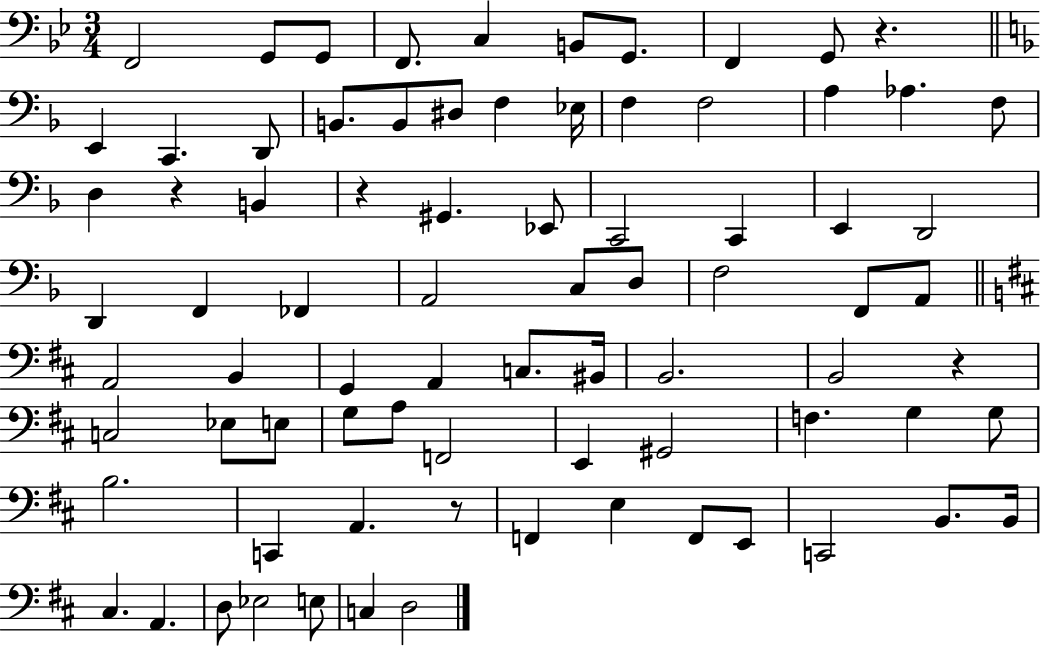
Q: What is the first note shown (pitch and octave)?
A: F2